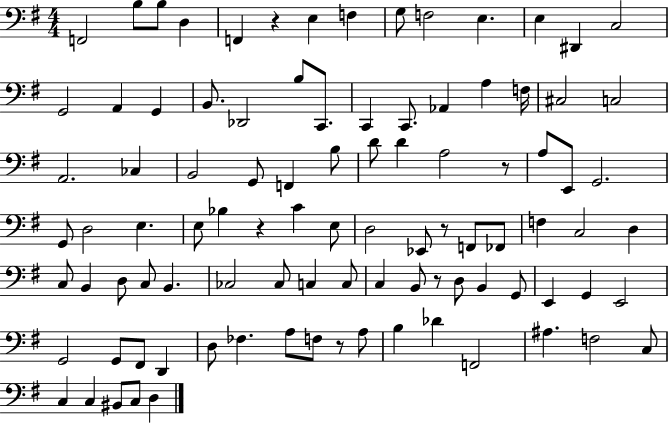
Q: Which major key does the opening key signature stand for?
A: G major